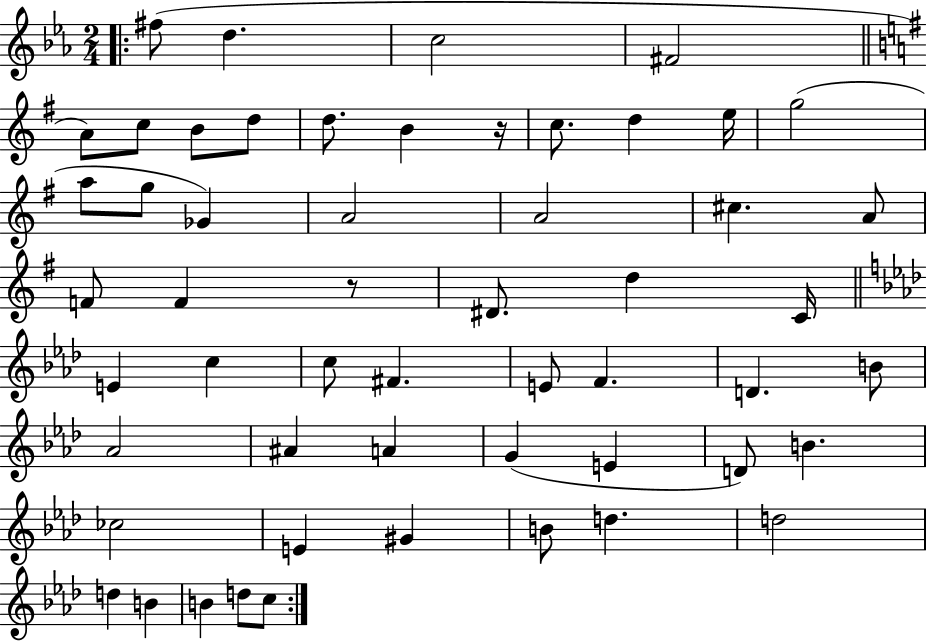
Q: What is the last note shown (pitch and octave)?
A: C5